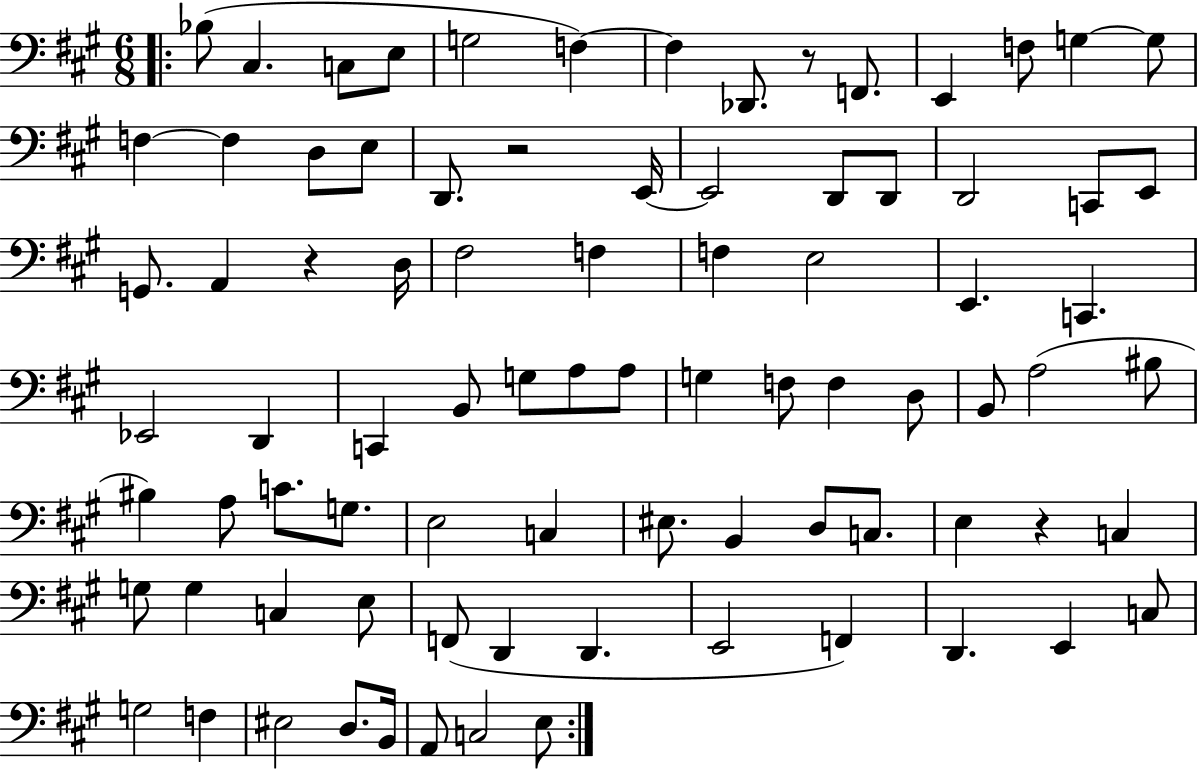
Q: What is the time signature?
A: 6/8